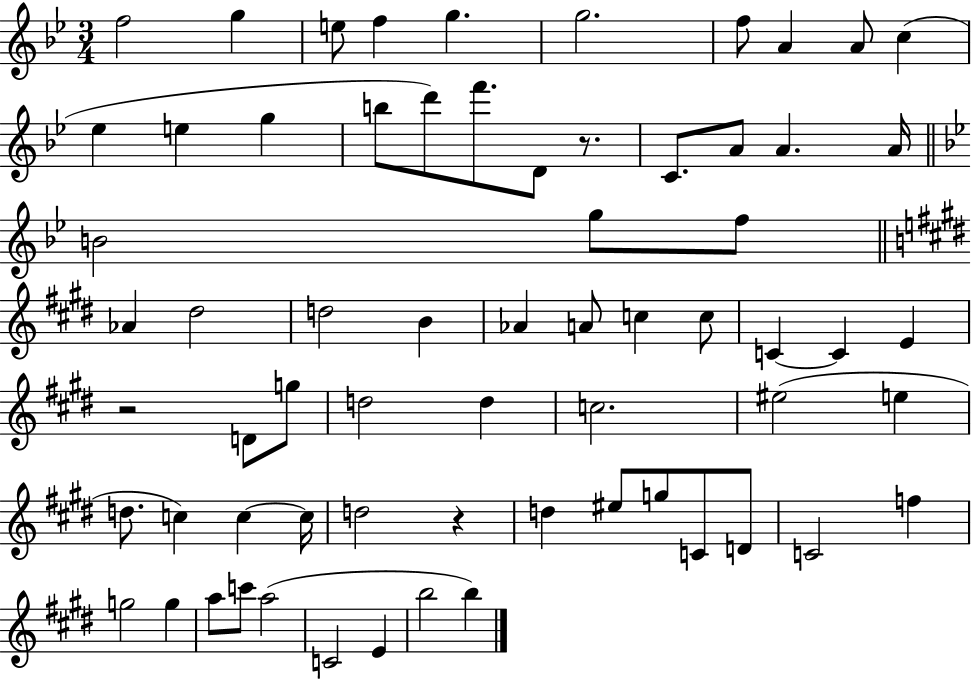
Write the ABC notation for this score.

X:1
T:
M:3/4
L:1/8
K:Bb
f4 g2 | =e f2 g3 | g6 | f A2 A (c2 |
e2 =e2 g2 | =b d') f'3/2 D z3/2 | C3/2 A A3 A/2 ||
K:Bb
=B4 g f ||
K:E
_A2 d4 | =d4 B2 | _A2 =A =c2 =c | =C2- =C2 E2 |
z4 =D =g | =d4 =d2 | =c6 | (^e4 =e2 |
=d3/2 =c2) =c2- =c/2 | =d4 z2 | =d2 ^e =g =C =D | =C4 =f2 |
=g4 =g2 | a =c' (a4 | =C4 E2 | b4 b2) |]